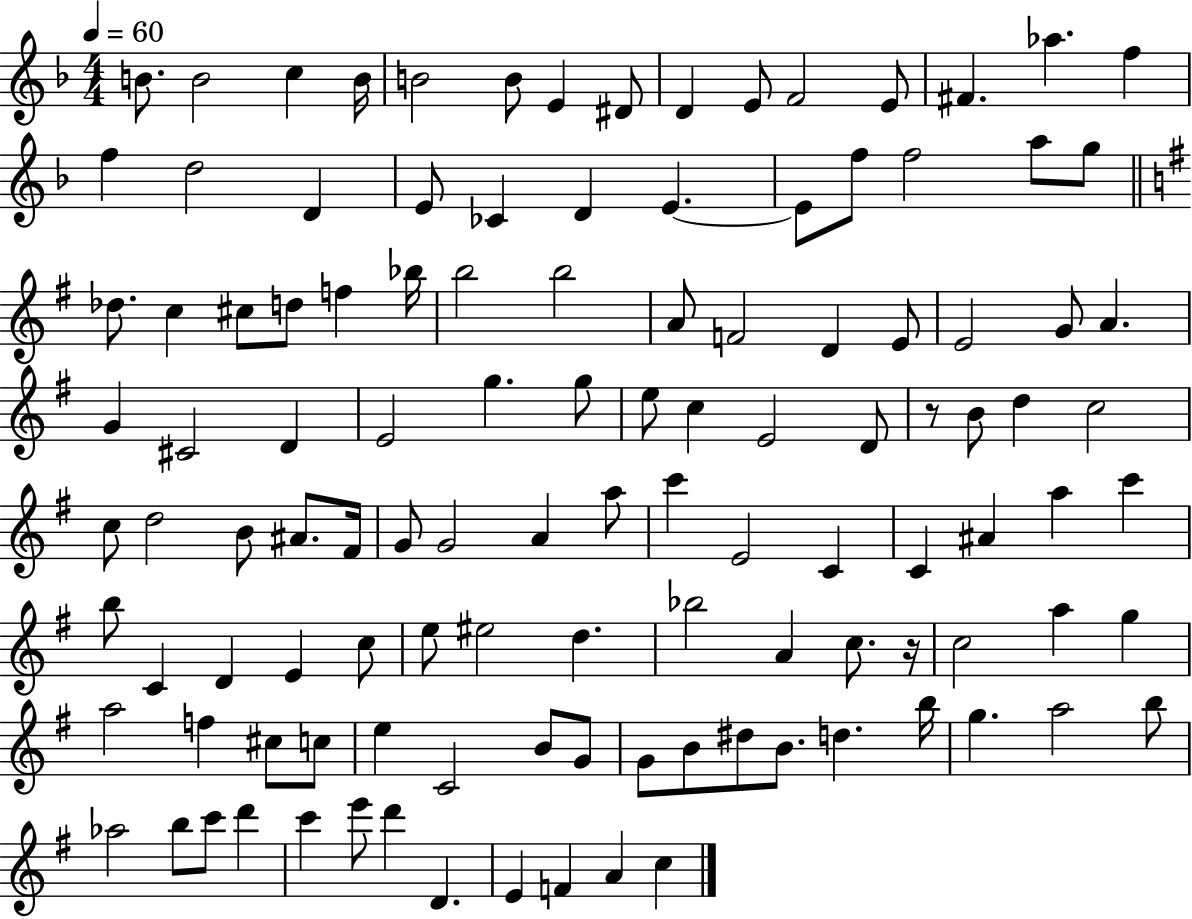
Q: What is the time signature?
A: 4/4